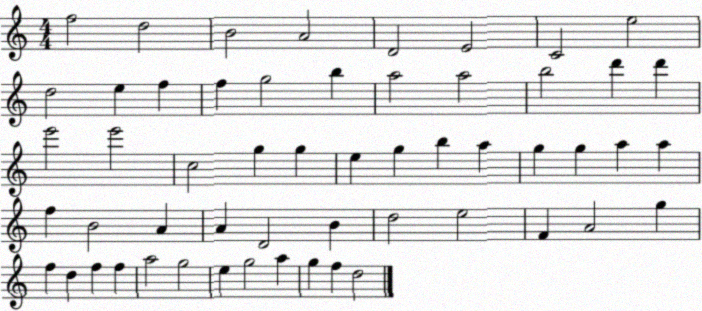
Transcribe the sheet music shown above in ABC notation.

X:1
T:
M:4/4
L:1/8
K:C
f4 d4 | B4 A4 | D4 E4 | C4 e4 |
d4 e2 f2 | f2 g4 b2 | a4 a4 | b4 d'2 d'2 |
e'4 e'4 | c4 g2 g2 | e2 g2 b2 a2 | g2 g2 a2 a2 |
f2 B4 A2 | A2 D4 B2 | d4 e4 | F2 A4 g2 |
f2 d2 f2 f2 | a4 g4 | e2 g4 a2 | g2 f2 d4 |]